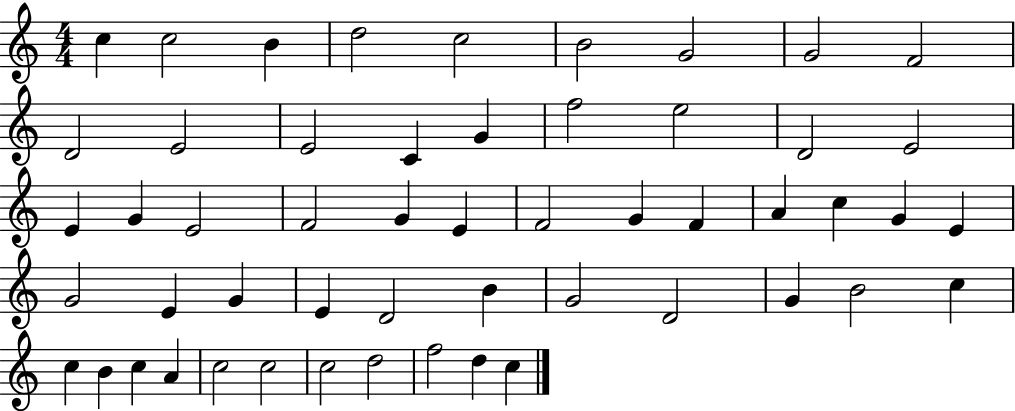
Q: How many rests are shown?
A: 0